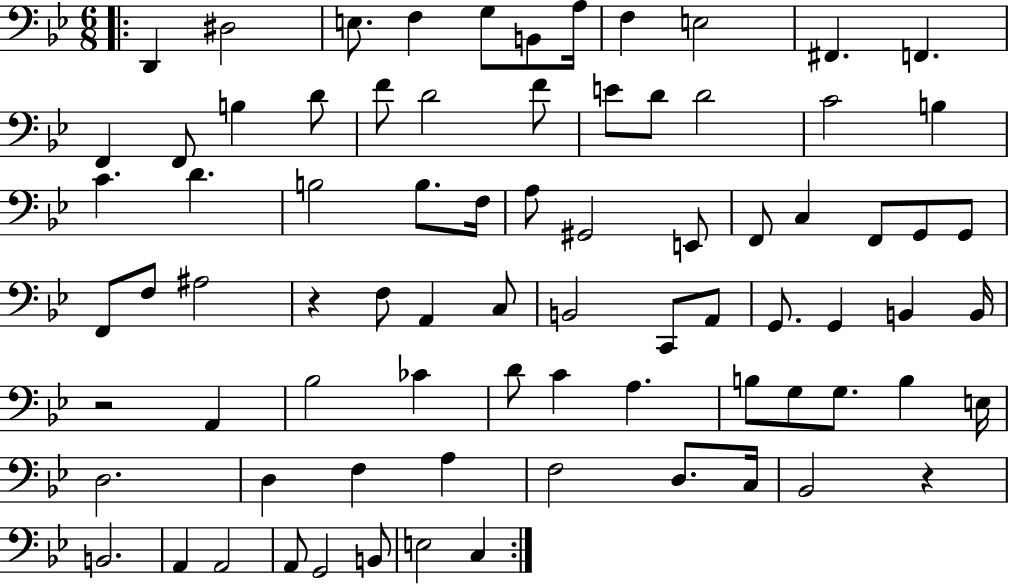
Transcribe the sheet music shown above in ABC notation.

X:1
T:
M:6/8
L:1/8
K:Bb clef=bass
|: D,,2 ^D,4 | =E,3/2 F,2 G, =B,, A,/2 | F,2 =E,4 | ^F,,3 =F,,3 |
F,,2 F,, =B,2 D | F D4 F | =E D D4 | C4 =B,2 |
C3 D3 | =B,4 =B,3/2 F,/2 | A, ^G,,4 =E,, | F,, C,2 F,, G,, G,, |
F,, F, ^A,4 | z2 F, A,,2 C, | =B,,4 C,, A,, | G,,3/2 G,,2 =B,,2 =B,,/2 |
z4 A,,2 | B,4 _C2 | D C2 A,3 | =B, G, G,3/2 =B,2 =E,/2 |
D,6 | D,2 F,2 A,2 | F,4 D,3/2 C,/2 | B,,4 z2 |
=B,,6 | A,,2 A,,4 | A,, G,,4 =B,, | =E,4 C,2 :|